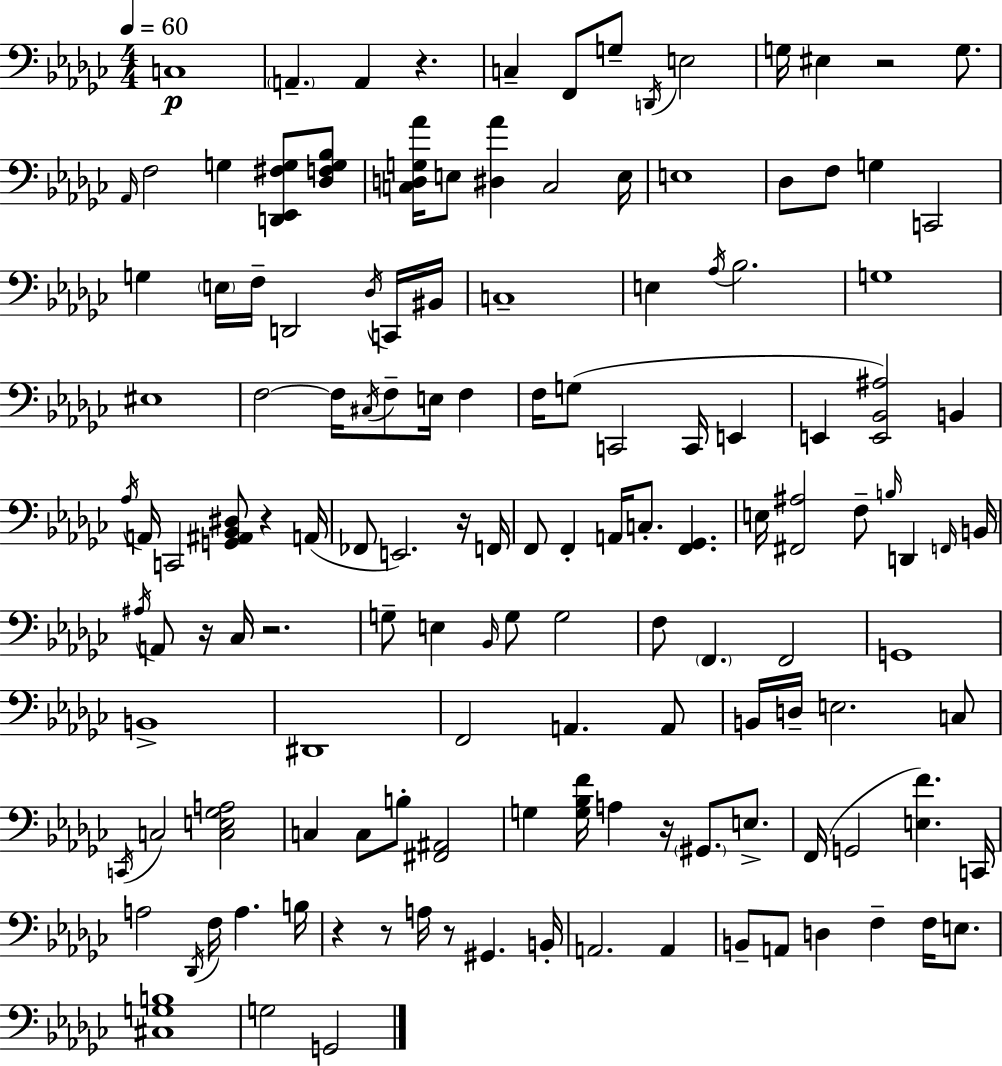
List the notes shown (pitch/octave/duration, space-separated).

C3/w A2/q. A2/q R/q. C3/q F2/e G3/e {D2/s} E3/h G3/s E#3/q R/h G3/e. {Ab2/s} F3/h G3/q [D2,Eb2,F#3,G3]/e [Db3,F3,G3,Bb3]/e [C3,D3,G3,Ab4]/s E3/e [D#3,Ab4]/q C3/h E3/s E3/w Db3/e F3/e G3/q C2/h G3/q E3/s F3/s D2/h {Db3/s} C2/s B#2/s C3/w E3/q {Ab3/s} Bb3/h. G3/w E#3/w F3/h F3/s {C#3/s} F3/e E3/s F3/q F3/s G3/e C2/h C2/s E2/q E2/q [E2,Bb2,A#3]/h B2/q {Ab3/s} A2/s C2/h [G2,A#2,Bb2,D#3]/e R/q A2/s Fb2/e E2/h. R/s F2/s F2/e F2/q A2/s C3/e. [F2,Gb2]/q. E3/s [F#2,A#3]/h F3/e {B3/s} D2/q {F2/s} B2/s {A#3/s} A2/e R/s Cb3/s R/h. G3/e E3/q {Bb2/s} G3/e G3/h F3/e F2/q. F2/h G2/w B2/w D#2/w F2/h A2/q. A2/e B2/s D3/s E3/h. C3/e {C2/s} C3/h [C3,E3,Gb3,A3]/h C3/q C3/e B3/e [F#2,A#2]/h G3/q [G3,Bb3,F4]/s A3/q R/s G#2/e. E3/e. F2/s G2/h [E3,F4]/q. C2/s A3/h {Db2/s} F3/s A3/q. B3/s R/q R/e A3/s R/e G#2/q. B2/s A2/h. A2/q B2/e A2/e D3/q F3/q F3/s E3/e. [C#3,G3,B3]/w G3/h G2/h